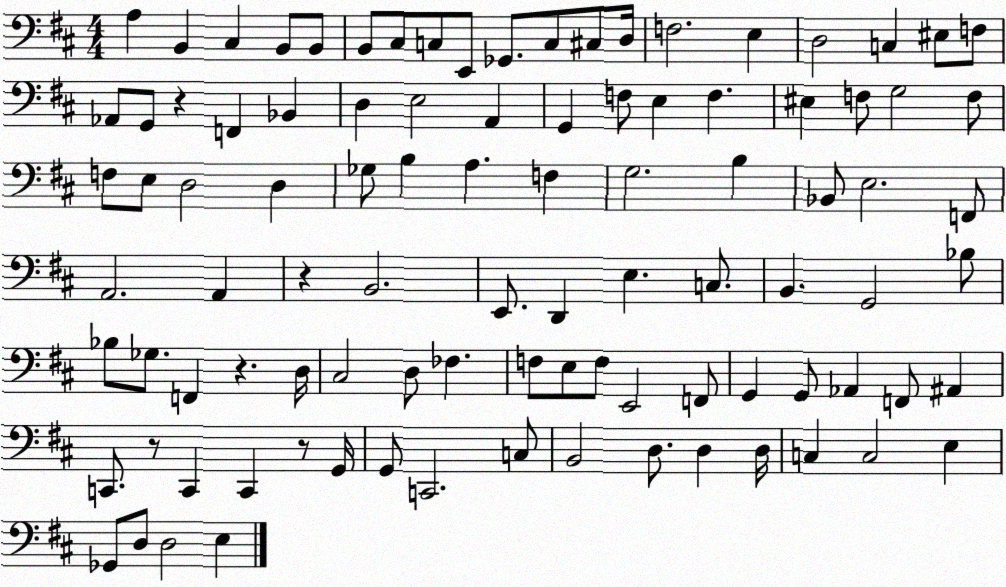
X:1
T:
M:4/4
L:1/8
K:D clef=bass
A,2 B,,2 C,2 B,, B,, | B,, C, =C, E,, _G,,3/2 =C, ^C, D,/2 | =F,6 E,2 | D,4 =C,2 ^E, =F, |
_A,, G,, z2 =F,,2 _B,,2 | D,2 E,4 A,,2 | G,,2 =F, E,2 =F,3 | ^E,2 =F, G,4 =F, |
=F, E, D,4 D,2 | _G, B,2 A,3 =F,2 | G,6 B,2 | _B,, E,6 =F,, |
A,,6 A,,2 | z2 B,,6 | E,,3/2 D,,2 E,3 =C,3/2 | B,,3 G,,4 _B, |
_B, _G,3/2 =F,,2 z3 D,/2 | C,4 D, _F,3 | =F, E, =F, E,,4 =F,, | G,,2 G,, _A,,2 =F,, ^A,,2 |
=C,,3/2 z =C,,2 =C,,2 z G,,/2 | G,, =C,,6 =C, | B,,4 D,3/2 D,2 D,/2 | =C,2 =C,4 E,2 |
_G,, D, D,4 E,2 |]